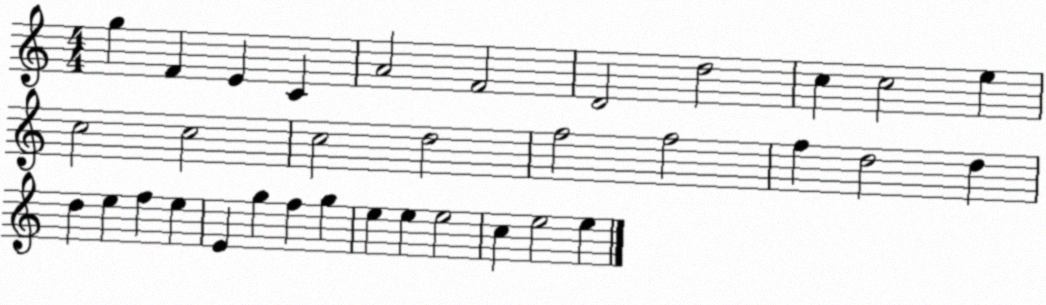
X:1
T:
M:4/4
L:1/8
K:C
g2 F2 E2 C2 | A4 F4 | D4 d4 | c2 c4 e2 |
c4 c4 | c4 d4 | f4 f4 | f2 d4 d2 |
d2 e2 f2 e2 | E2 g2 f2 g2 | e2 e2 e4 | c2 e4 e2 |]